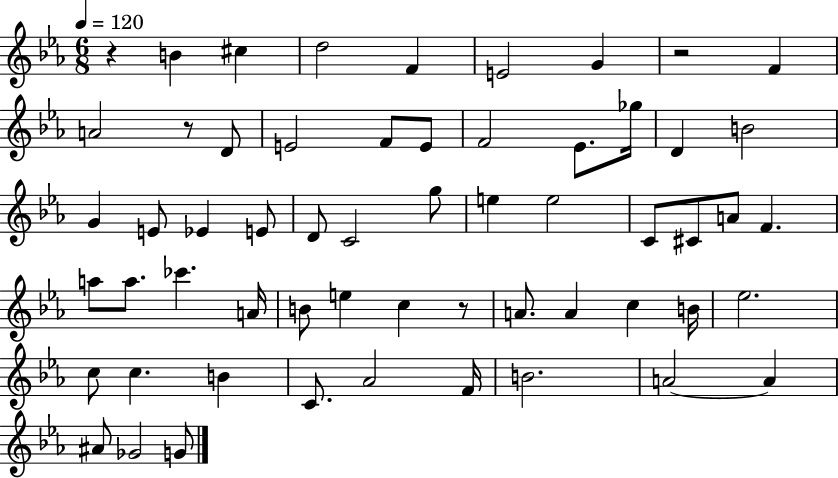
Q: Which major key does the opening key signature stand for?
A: Eb major